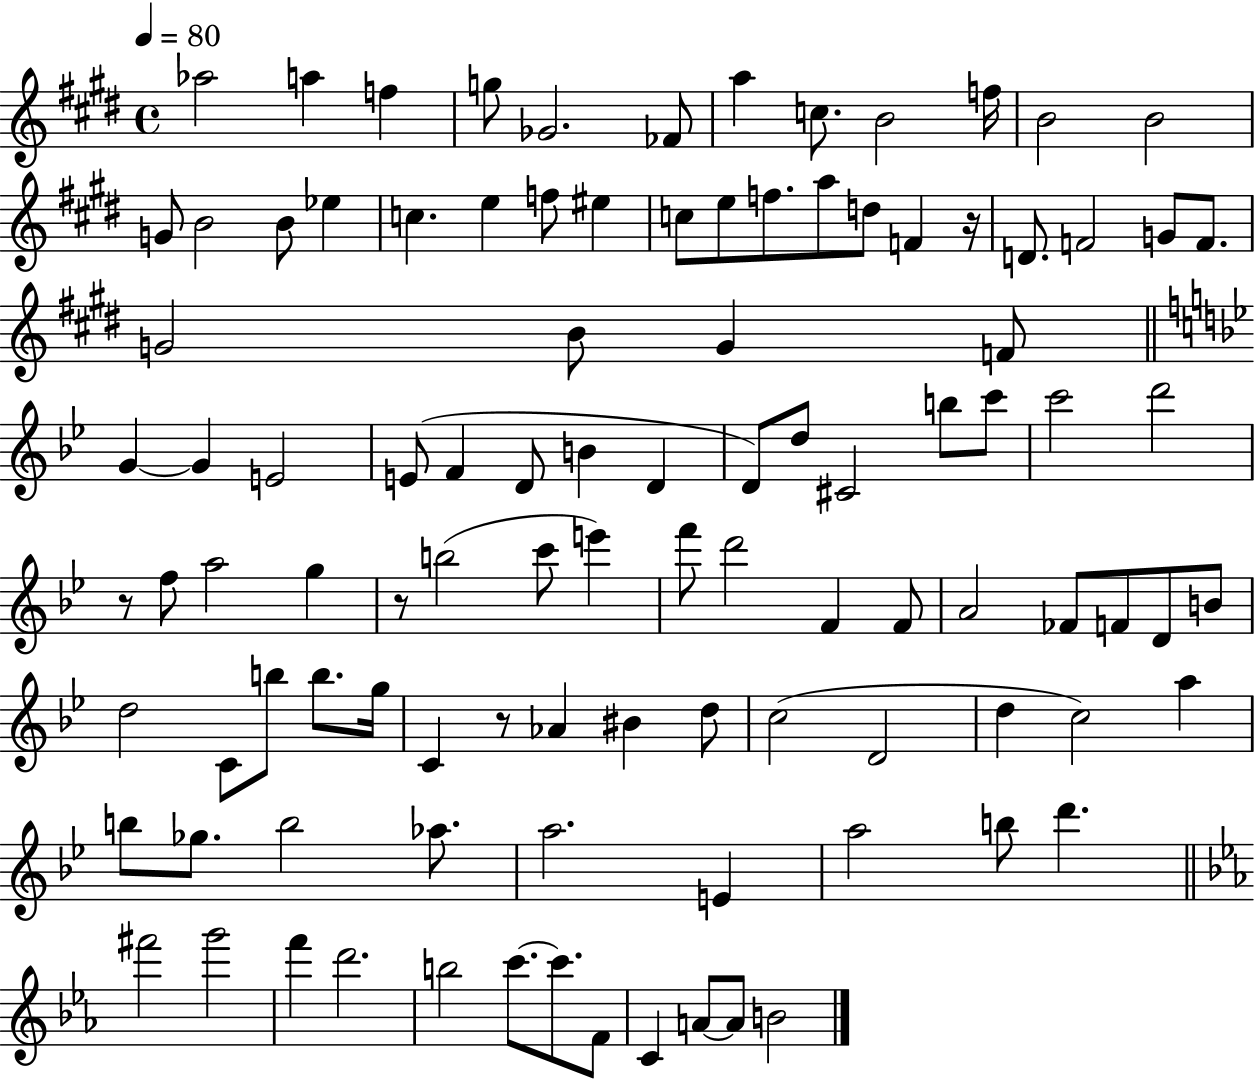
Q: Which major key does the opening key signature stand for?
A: E major